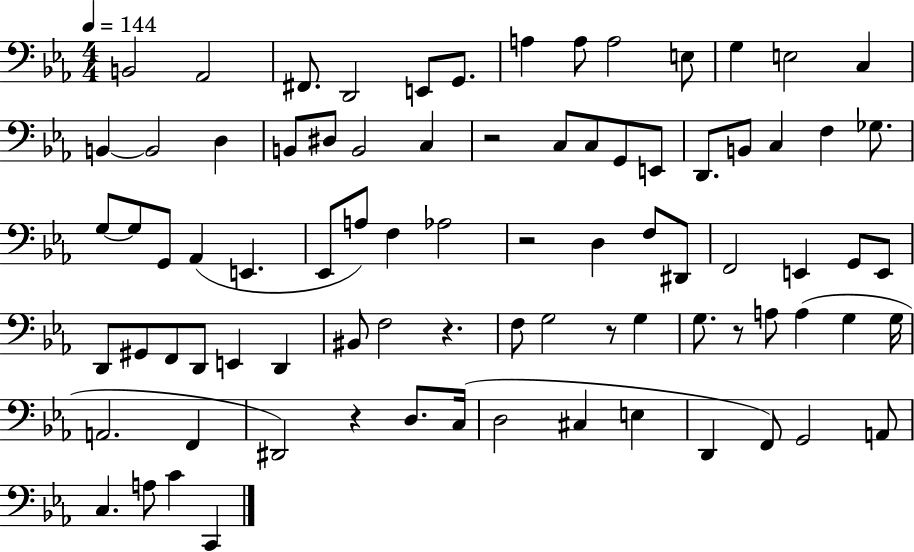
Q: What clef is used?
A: bass